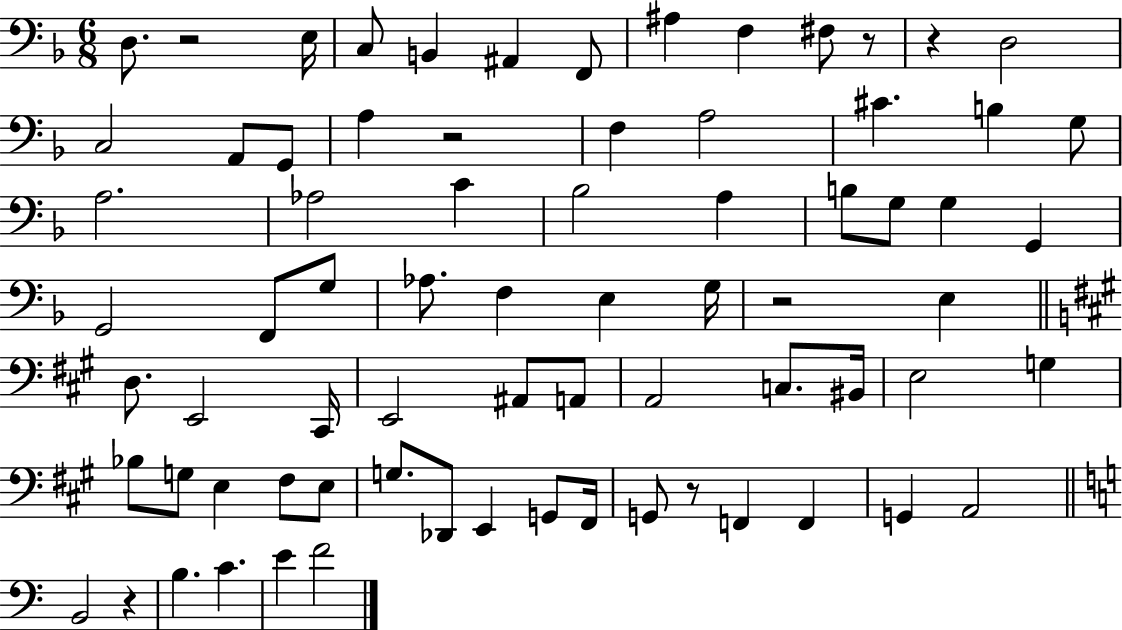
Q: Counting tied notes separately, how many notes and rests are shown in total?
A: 74